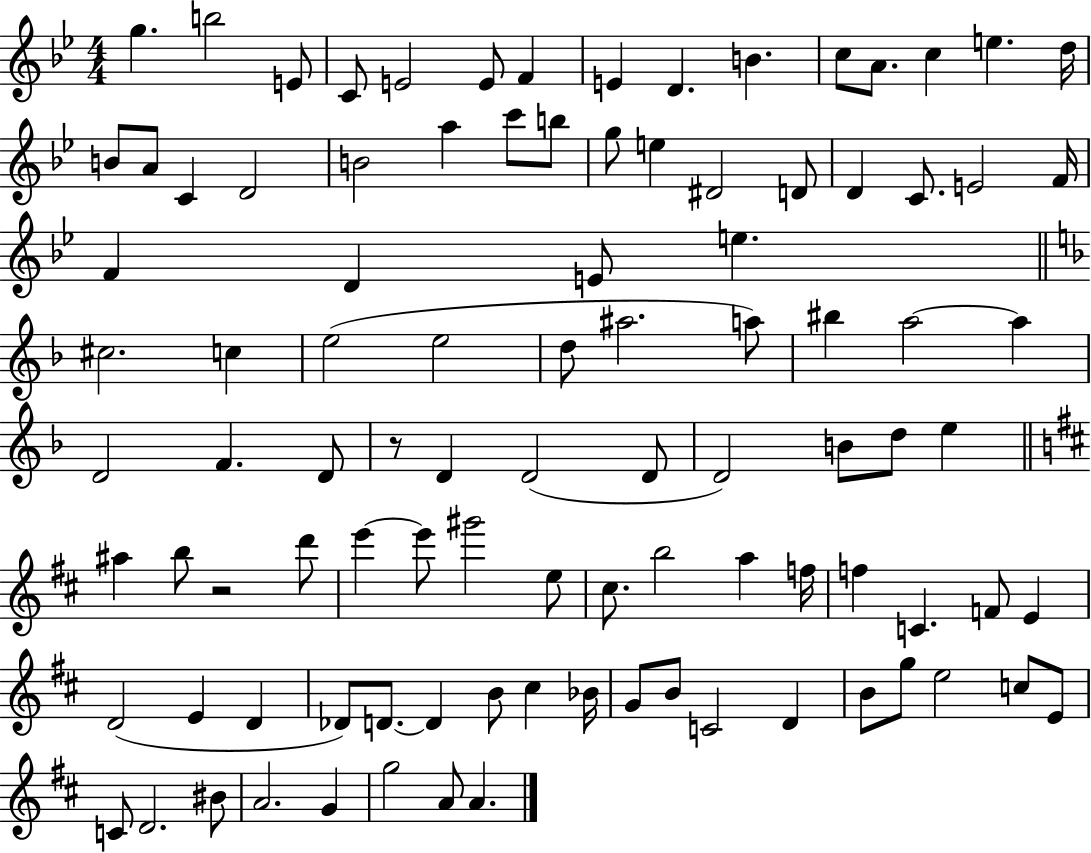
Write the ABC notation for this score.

X:1
T:
M:4/4
L:1/8
K:Bb
g3 =b4 =E | C =E4 =E F2 | =E2 D3 =B3 | c A3/2 c2 =e3 d/2 |
=B A C2 D4 | =B4 a2 c' =b | g =e2 ^D4 =D | D2 C3/2 =E4 F/2 |
F2 D2 =E =e3 ||
K:F
^c6 =c2 | (e4 e4 | d ^a6 =a) | ^b2 a4- a2 |
D4 F3 D | z D2 (D4 D | D4) =B d e2 ||
K:Bm
^a2 b z4 d' | e'2- e' ^g'4 e | c3/2 b4 a2 =f/2 | =f2 =C3 =F E2 |
(D4 E2 D2 | _D) =D3/2- =D2 B c2 _B/2 | G B =C4 D2 | B g e4 =c E |
=C D6 ^B | A6 G2 | g4 A A3 |]